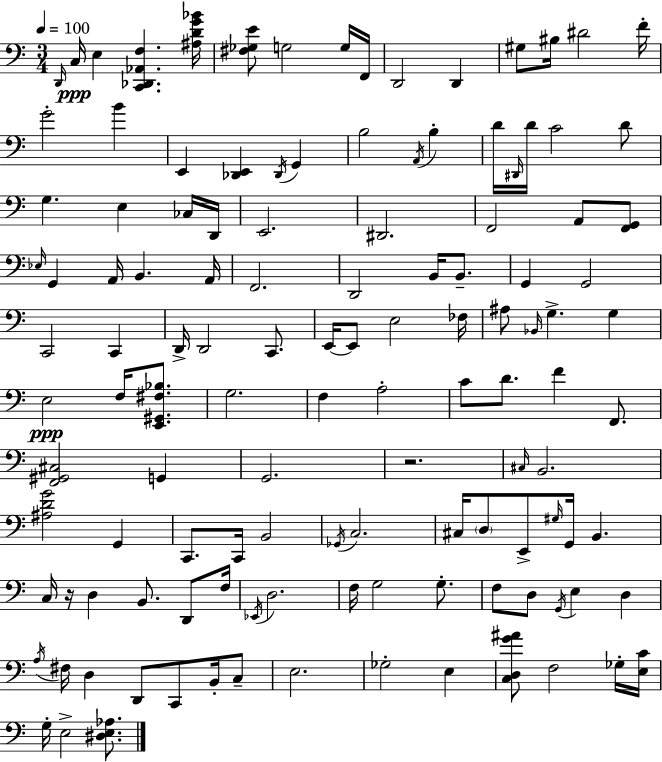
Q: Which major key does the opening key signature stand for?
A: C major